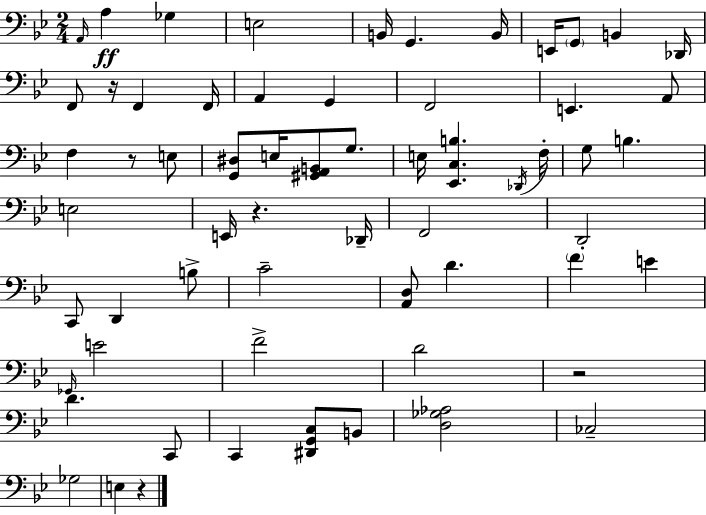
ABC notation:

X:1
T:
M:2/4
L:1/8
K:Bb clef=bass
{A,,/2} !ff!A,2 _G,2 | =E,4 | =B,,/2 G,,3 =B,,/2 | =E,,/2 G,, =B,,2 _D,,/2 |
F,, z/2 F,,2 F,,/2 | A,,2 G,,2 | F,,4 | =E,,3 A,, |
F,2 z =E, | [G,,^D,] =E,/2 [^G,,A,,=B,,] =G,3/2 | =E,/2 [_E,,C,=B,]3 {/_D,,/2} .F,/2 | G, =B,3 |
=E,4 | =E,,/2 z3 !tenuto!_D,,/2 | F,,4 | .D,,4 |
C,, D,,2 !accent!=B, | !tenuto!C4 | [A,,D,] D3 | F2 =E2 |
{_G,,/2} =E4 | !accent!F4 | D4 | z4 |
D3 C,, | C,,2 [^D,,G,,C,] =B,, | [D,_G,_A,]4 | !tenuto!_C,4 |
_G,4 | =E,2 z2 |]